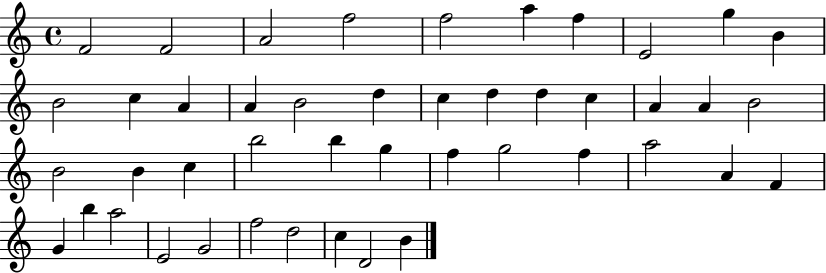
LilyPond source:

{
  \clef treble
  \time 4/4
  \defaultTimeSignature
  \key c \major
  f'2 f'2 | a'2 f''2 | f''2 a''4 f''4 | e'2 g''4 b'4 | \break b'2 c''4 a'4 | a'4 b'2 d''4 | c''4 d''4 d''4 c''4 | a'4 a'4 b'2 | \break b'2 b'4 c''4 | b''2 b''4 g''4 | f''4 g''2 f''4 | a''2 a'4 f'4 | \break g'4 b''4 a''2 | e'2 g'2 | f''2 d''2 | c''4 d'2 b'4 | \break \bar "|."
}